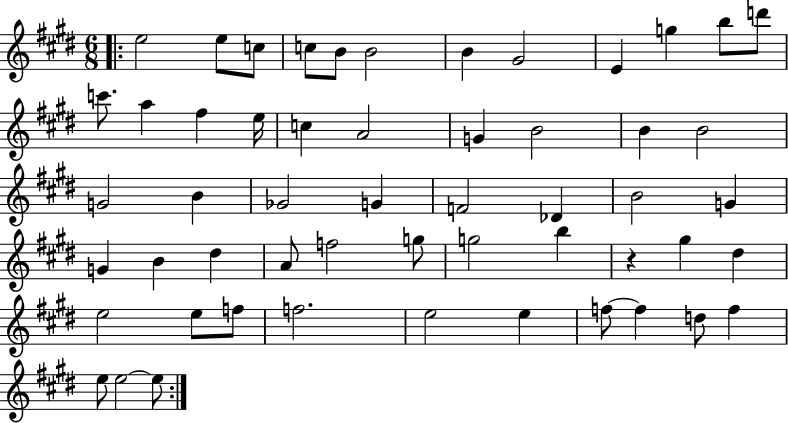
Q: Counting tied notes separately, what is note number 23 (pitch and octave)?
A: G4